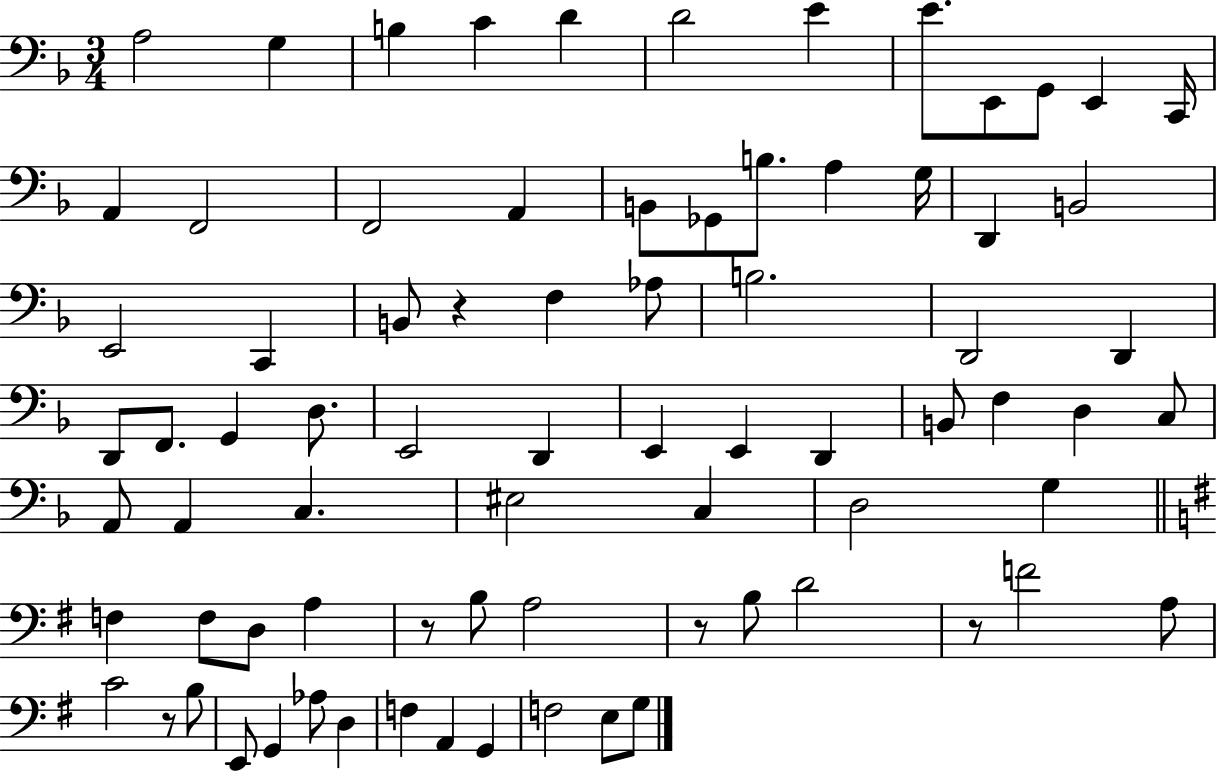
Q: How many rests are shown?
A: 5